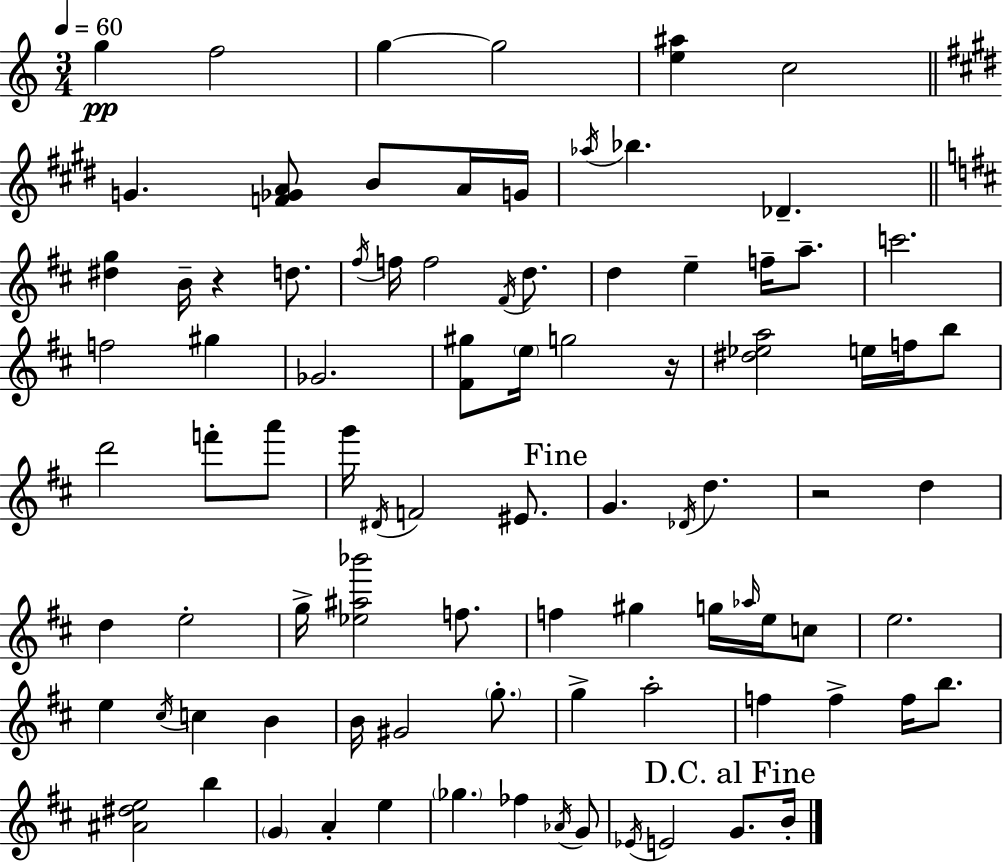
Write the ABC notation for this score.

X:1
T:
M:3/4
L:1/8
Q:1/4=60
K:C
!pp!g2 f4 | g2- g4 | [e^a]2 c4 ||
K:E
=G3 [=F_GA] B A/2 =G/2 | {/_a/2} _b3 !tenuto!_D3 ||
K:Bm
[^dg]2 !tenuto!B/2 z2 =d3/2 | {/f/2} =f/2 =f4 {/^F/2} d3/2 | d2 !tenuto!e2 !tenuto!=f/2 !tenuto!a3/2 | =c'6 |
=f4 ^g2 | _G6 | [F^g] e/2 =g4 z/2 | [^d_ea]4 =e/2 =f/2 b |
d'4 .=f' a' | g'/2 {/^D/2} =F4 ^E3/2 "^Fine"| G3 {/_D/2} =d3 | z4 d2 |
d2 .e4 | !accent!g/2 [_e^a_b']4 =f3/2 | =f2 ^g2 =g/2 {_a/2} e/2 =c | e6 |
e2 {/c/2} =c2 B2 | B/2 ^G4 .=g3/2 | !accent!g2 .a4 | =f2 !accent!=f2 =f/2 b3/2 |
[^A^de]4 b2 | G2 .A2 e2 | _g3 _f2 {/_A/2} =G | {/_E/2} =E4 G3/2 .B/2 "^D.C. al Fine"|]